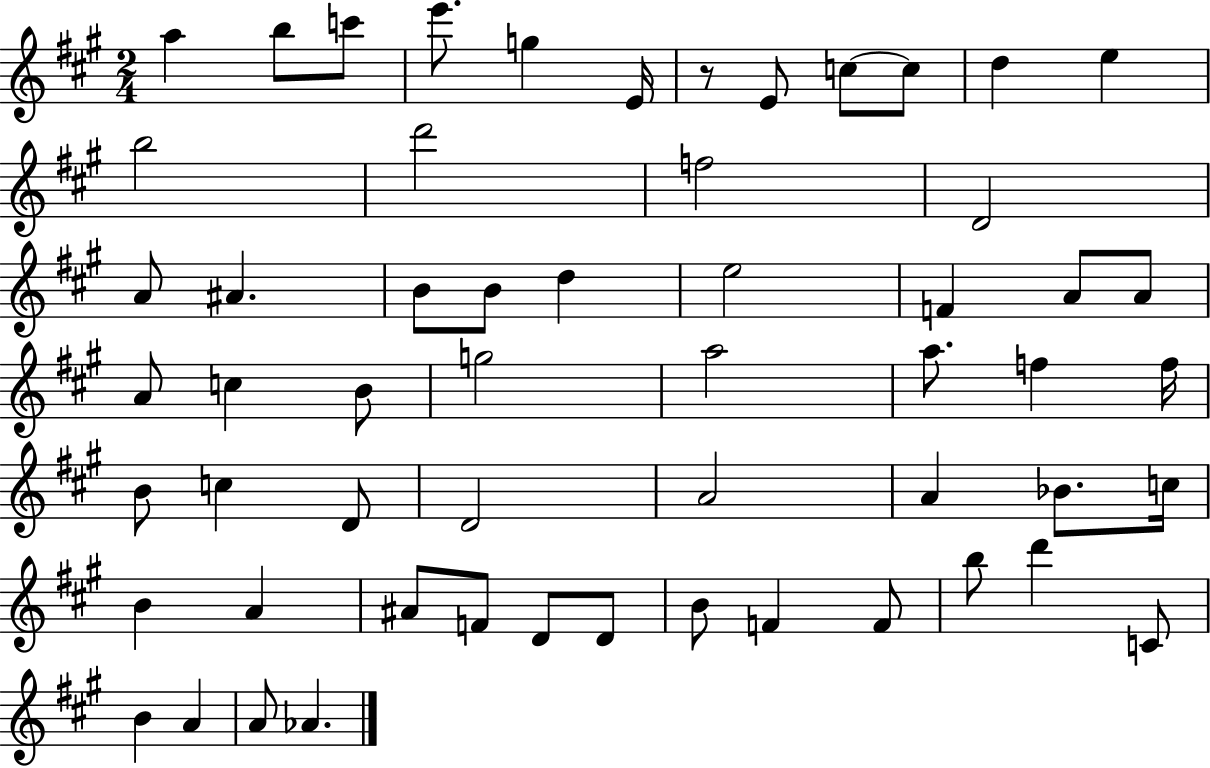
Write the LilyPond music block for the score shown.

{
  \clef treble
  \numericTimeSignature
  \time 2/4
  \key a \major
  a''4 b''8 c'''8 | e'''8. g''4 e'16 | r8 e'8 c''8~ c''8 | d''4 e''4 | \break b''2 | d'''2 | f''2 | d'2 | \break a'8 ais'4. | b'8 b'8 d''4 | e''2 | f'4 a'8 a'8 | \break a'8 c''4 b'8 | g''2 | a''2 | a''8. f''4 f''16 | \break b'8 c''4 d'8 | d'2 | a'2 | a'4 bes'8. c''16 | \break b'4 a'4 | ais'8 f'8 d'8 d'8 | b'8 f'4 f'8 | b''8 d'''4 c'8 | \break b'4 a'4 | a'8 aes'4. | \bar "|."
}